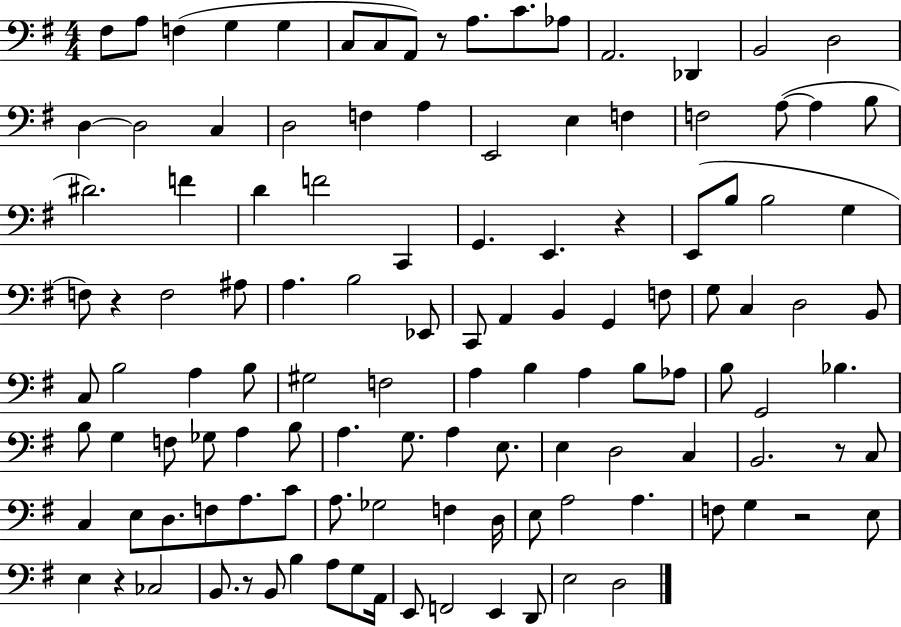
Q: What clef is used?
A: bass